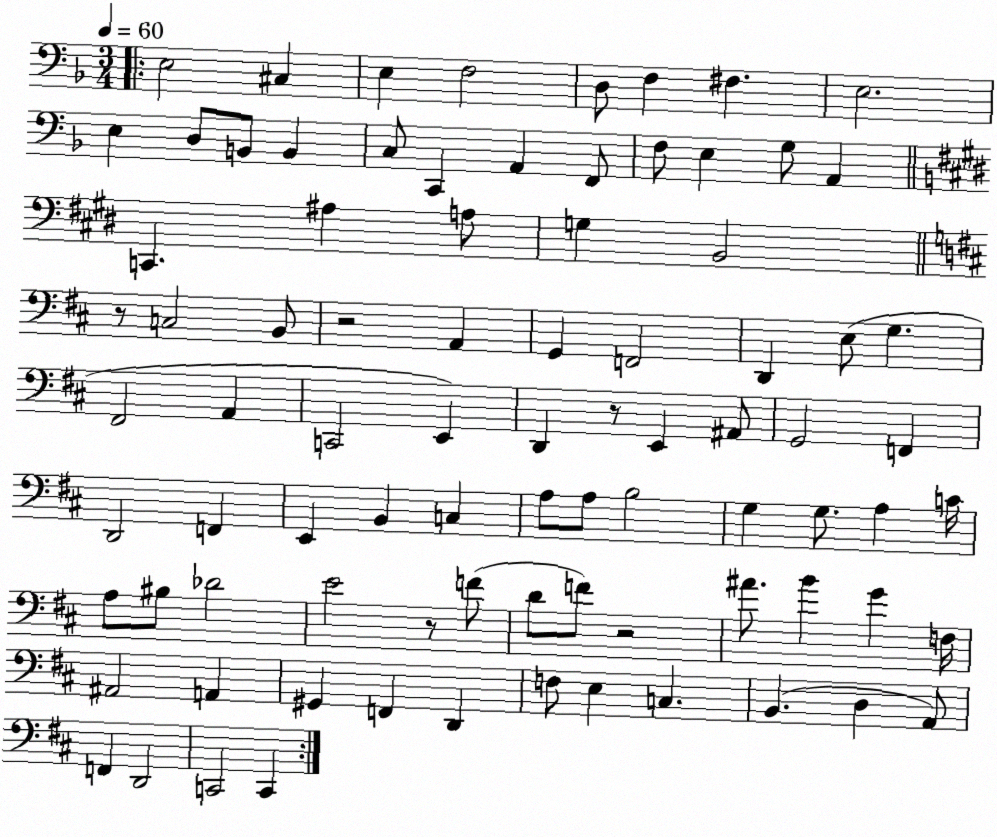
X:1
T:
M:3/4
L:1/8
Q:1/4=60
K:F clef=bass
|: E,4 ^C,2 | E,2 F,4 | D, F,2 ^F,3 | E,6 |
E,2 D, =B,, =B,,2 | C, C,,2 A,,2 F,, | F, E,2 G, A,,2 ||
K:E clef=bass
=C,,3 ^A,2 =A, | =G,2 B,,4 ||
K:Bm clef=bass
z =C,4 B,, | z4 A,,2 | G,,2 =F,,4 | D,,2 (E, G,3 |
F,,4 A,,2 | =C,,4 E,,2) | D,,2 z E,,2 ^A,, | G,,4 =F,,2 |
D,,4 =F,,2 | E,,2 B,,2 =C,2 | A, A, B,4 | G,2 G,3/2 A,2 =C/2 |
A, ^B, _D4 | E4 z (=F | D =F) z4 | ^A3/2 B2 G2 =F,/2 |
^A,,4 =A,,2 | ^G,,2 =F,,2 D,,2 | =F, E,2 =C,3 | (B,,3 D,2 A,,) |
=F,,2 D,,4 | =C,,4 =C,,2 :|